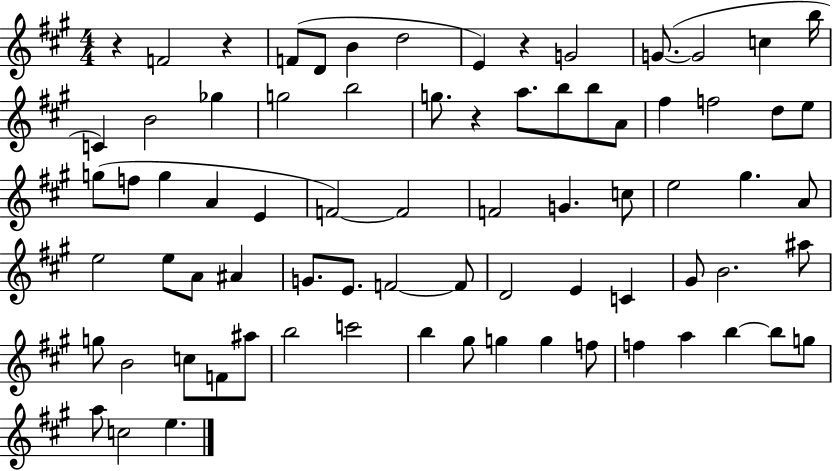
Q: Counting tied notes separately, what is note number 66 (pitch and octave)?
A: A5